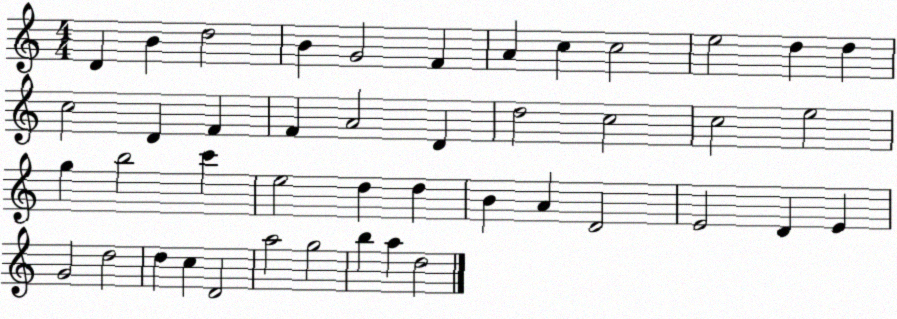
X:1
T:
M:4/4
L:1/8
K:C
D2 B2 d4 | B2 G4 F2 | A2 c2 c4 | e4 d2 d2 |
c4 D2 F2 | F2 A4 D2 | d4 c4 | c4 e4 |
g2 b4 c'2 | e4 d2 d2 | B2 A2 D4 | E4 D2 E2 |
G4 d4 | d2 c2 D4 | a4 g4 | b2 a2 d4 |]